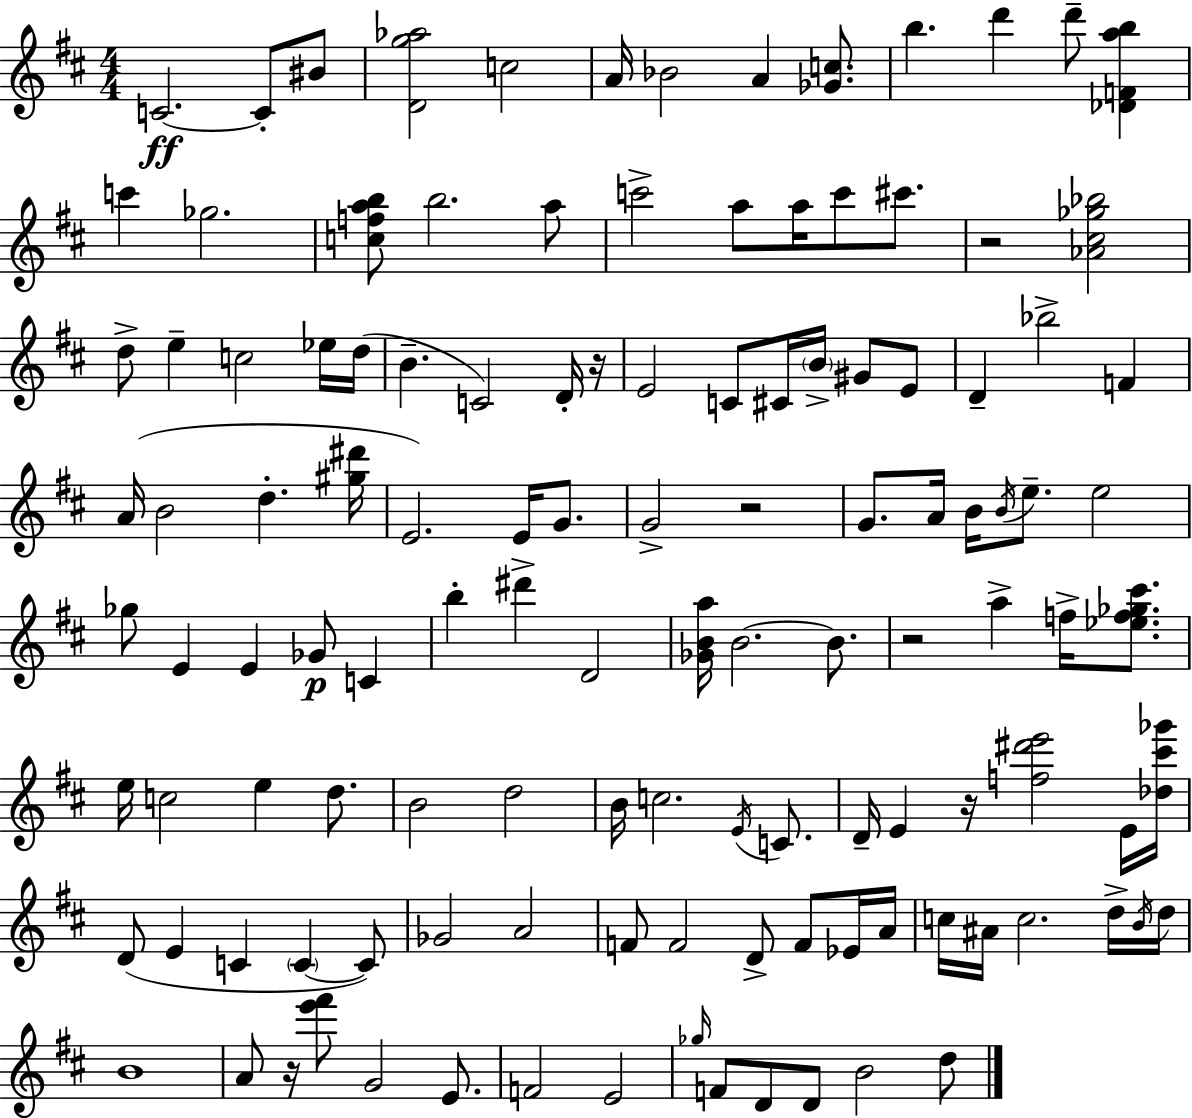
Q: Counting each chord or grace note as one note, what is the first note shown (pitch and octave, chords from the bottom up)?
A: C4